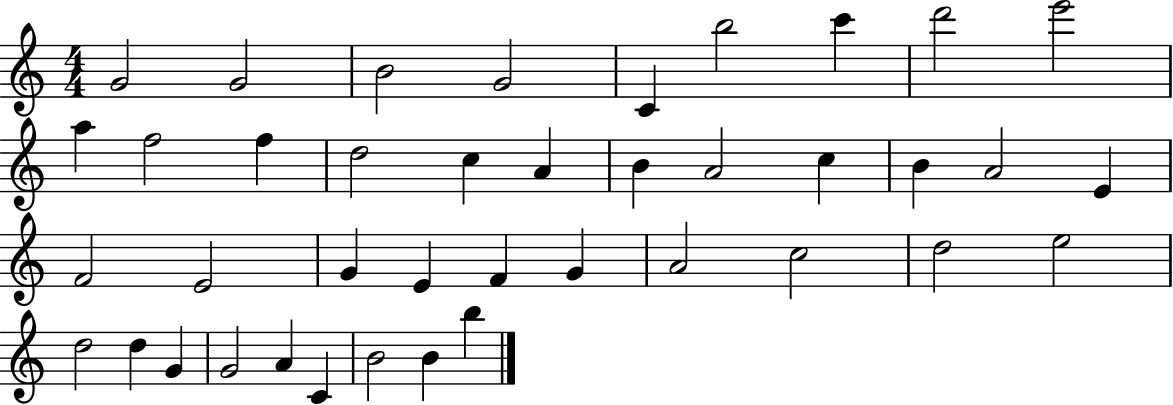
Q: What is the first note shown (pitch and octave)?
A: G4